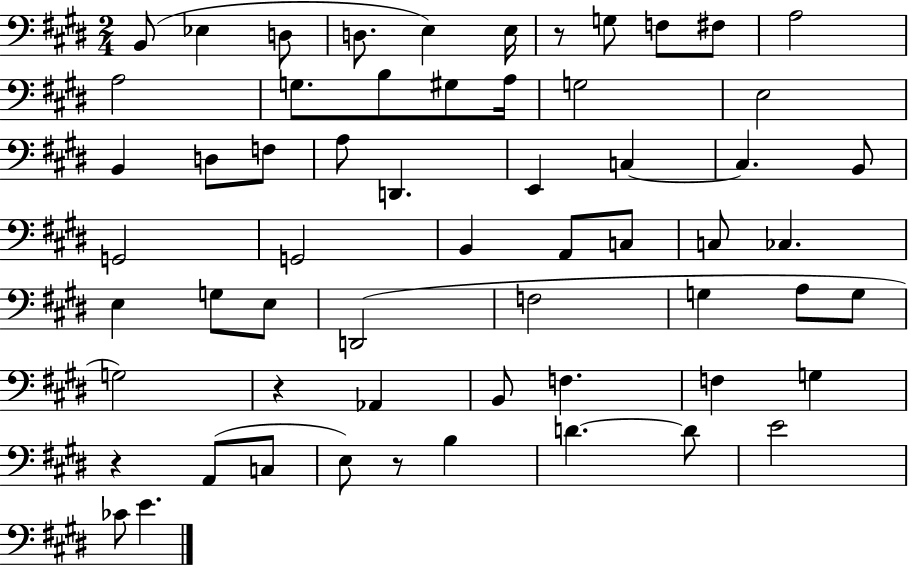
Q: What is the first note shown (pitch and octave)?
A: B2